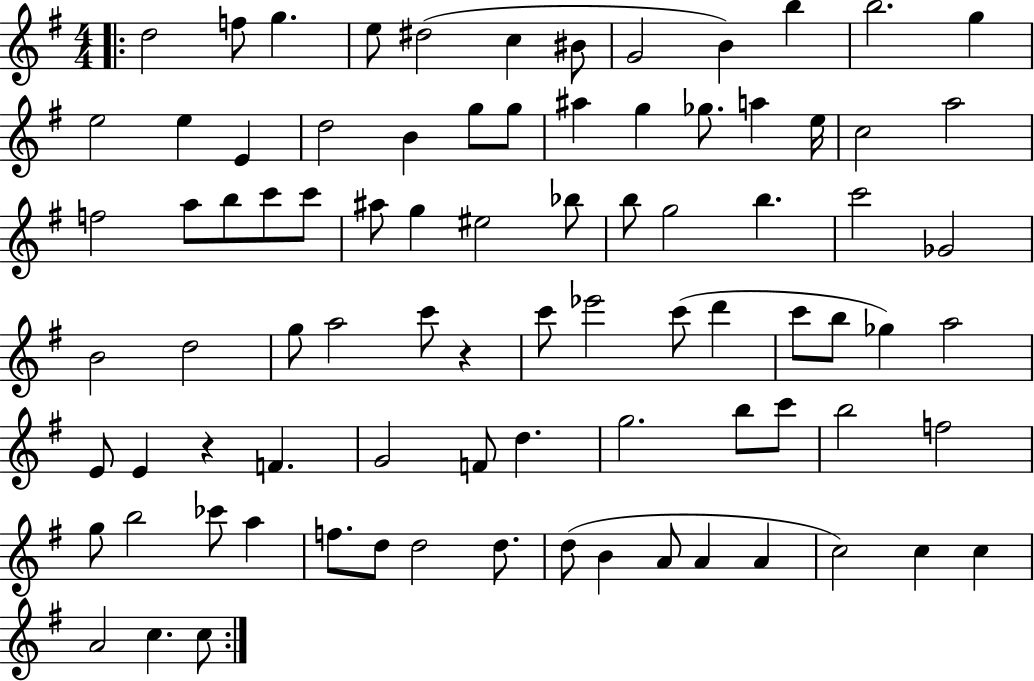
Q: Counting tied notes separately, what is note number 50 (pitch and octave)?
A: C6